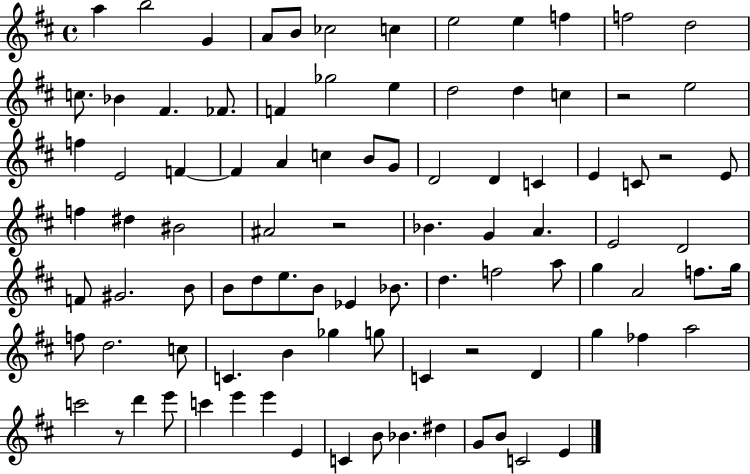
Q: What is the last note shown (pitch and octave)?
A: E4